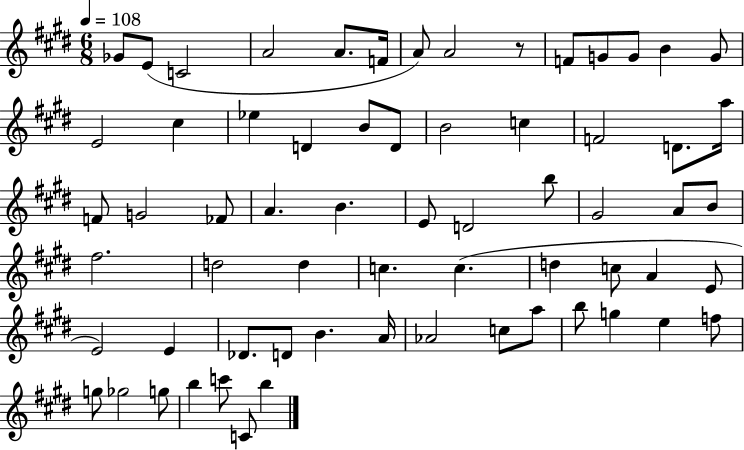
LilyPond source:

{
  \clef treble
  \numericTimeSignature
  \time 6/8
  \key e \major
  \tempo 4 = 108
  ges'8 e'8( c'2 | a'2 a'8. f'16 | a'8) a'2 r8 | f'8 g'8 g'8 b'4 g'8 | \break e'2 cis''4 | ees''4 d'4 b'8 d'8 | b'2 c''4 | f'2 d'8. a''16 | \break f'8 g'2 fes'8 | a'4. b'4. | e'8 d'2 b''8 | gis'2 a'8 b'8 | \break fis''2. | d''2 d''4 | c''4. c''4.( | d''4 c''8 a'4 e'8 | \break e'2) e'4 | des'8. d'8 b'4. a'16 | aes'2 c''8 a''8 | b''8 g''4 e''4 f''8 | \break g''8 ges''2 g''8 | b''4 c'''8 c'8 b''4 | \bar "|."
}